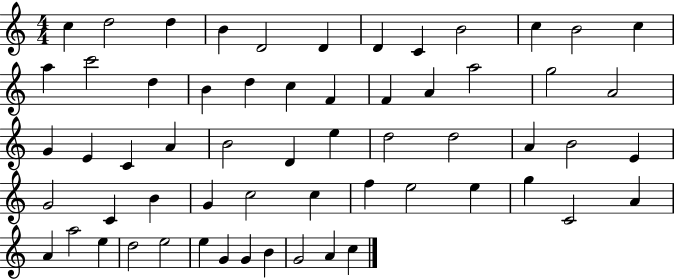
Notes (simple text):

C5/q D5/h D5/q B4/q D4/h D4/q D4/q C4/q B4/h C5/q B4/h C5/q A5/q C6/h D5/q B4/q D5/q C5/q F4/q F4/q A4/q A5/h G5/h A4/h G4/q E4/q C4/q A4/q B4/h D4/q E5/q D5/h D5/h A4/q B4/h E4/q G4/h C4/q B4/q G4/q C5/h C5/q F5/q E5/h E5/q G5/q C4/h A4/q A4/q A5/h E5/q D5/h E5/h E5/q G4/q G4/q B4/q G4/h A4/q C5/q